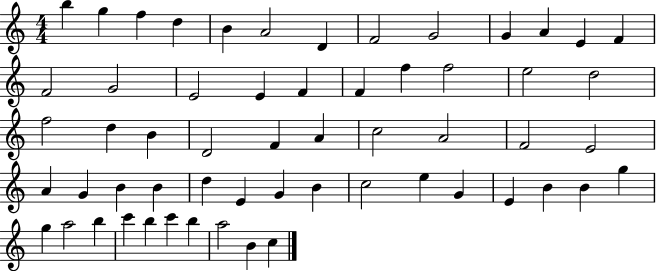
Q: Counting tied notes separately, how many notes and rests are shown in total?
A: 58